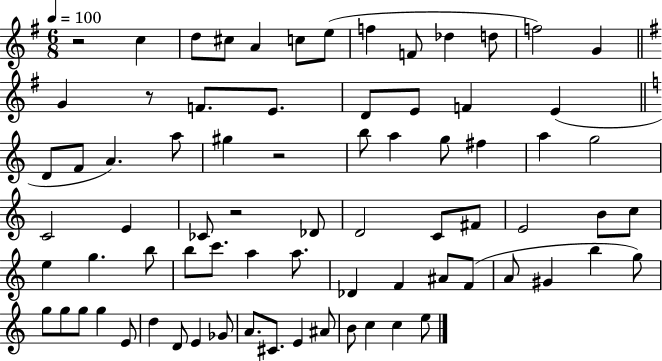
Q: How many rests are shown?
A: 4